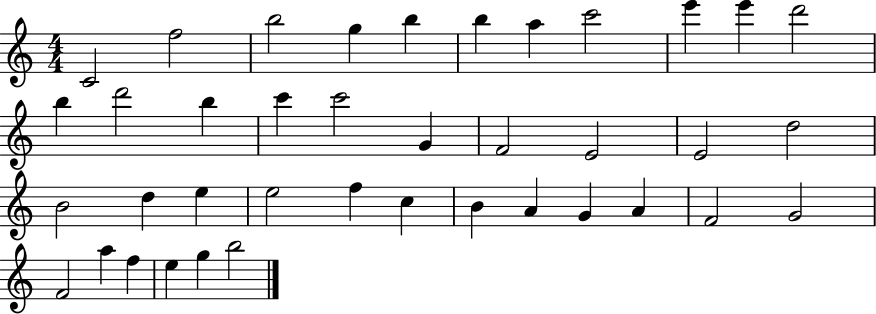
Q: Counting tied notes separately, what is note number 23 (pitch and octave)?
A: D5